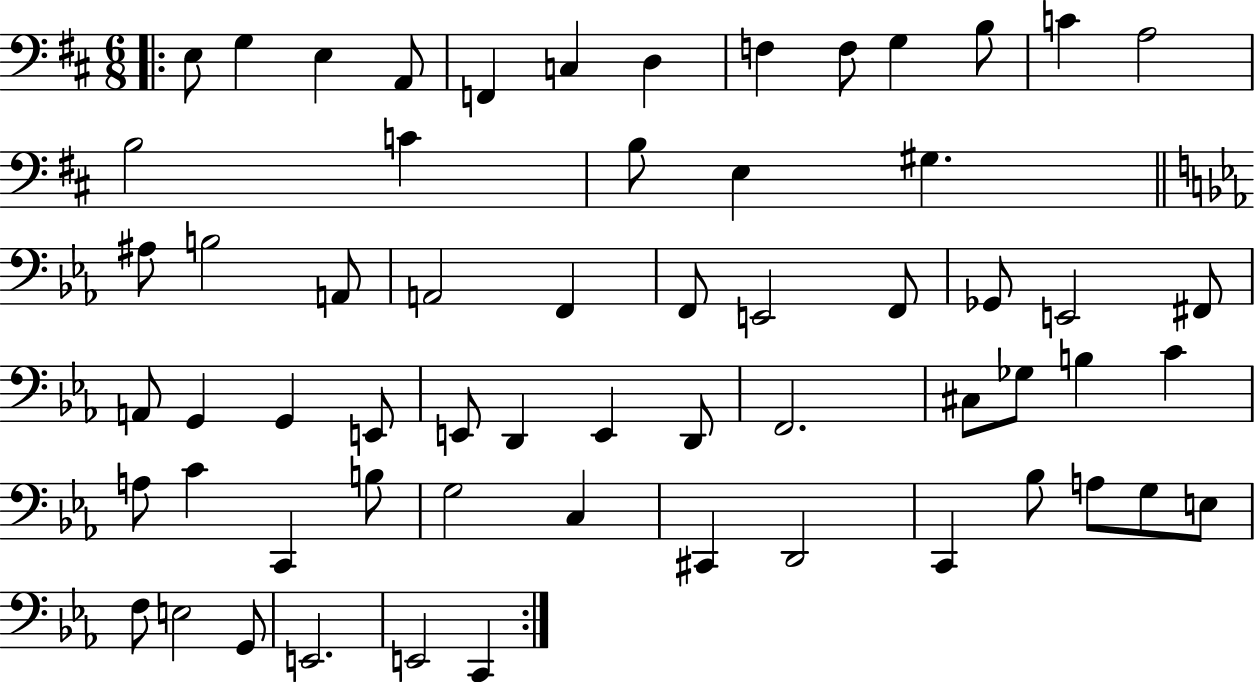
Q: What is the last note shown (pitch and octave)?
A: C2